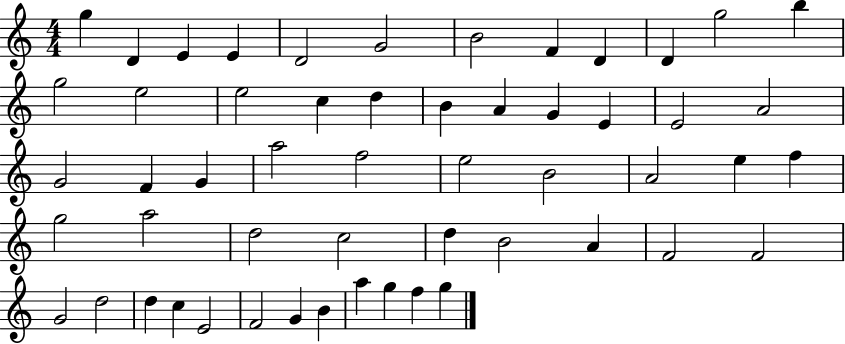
G5/q D4/q E4/q E4/q D4/h G4/h B4/h F4/q D4/q D4/q G5/h B5/q G5/h E5/h E5/h C5/q D5/q B4/q A4/q G4/q E4/q E4/h A4/h G4/h F4/q G4/q A5/h F5/h E5/h B4/h A4/h E5/q F5/q G5/h A5/h D5/h C5/h D5/q B4/h A4/q F4/h F4/h G4/h D5/h D5/q C5/q E4/h F4/h G4/q B4/q A5/q G5/q F5/q G5/q